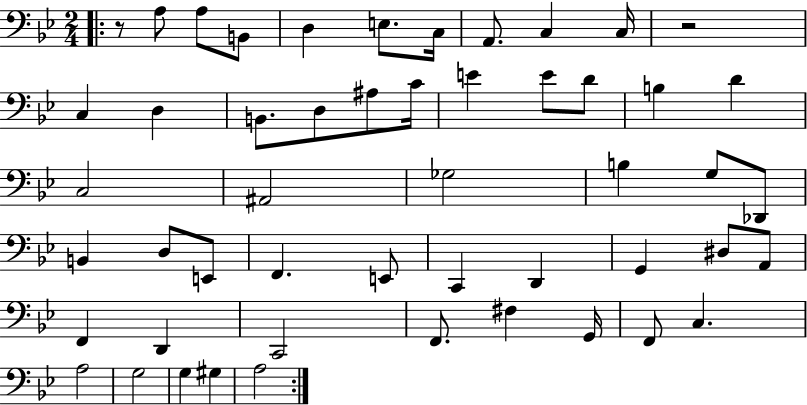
R/e A3/e A3/e B2/e D3/q E3/e. C3/s A2/e. C3/q C3/s R/h C3/q D3/q B2/e. D3/e A#3/e C4/s E4/q E4/e D4/e B3/q D4/q C3/h A#2/h Gb3/h B3/q G3/e Db2/e B2/q D3/e E2/e F2/q. E2/e C2/q D2/q G2/q D#3/e A2/e F2/q D2/q C2/h F2/e. F#3/q G2/s F2/e C3/q. A3/h G3/h G3/q G#3/q A3/h